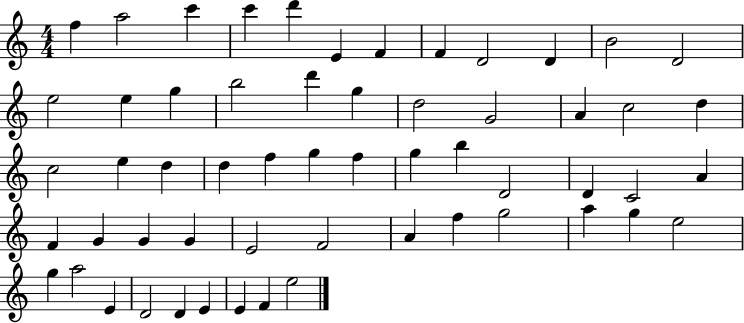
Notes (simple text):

F5/q A5/h C6/q C6/q D6/q E4/q F4/q F4/q D4/h D4/q B4/h D4/h E5/h E5/q G5/q B5/h D6/q G5/q D5/h G4/h A4/q C5/h D5/q C5/h E5/q D5/q D5/q F5/q G5/q F5/q G5/q B5/q D4/h D4/q C4/h A4/q F4/q G4/q G4/q G4/q E4/h F4/h A4/q F5/q G5/h A5/q G5/q E5/h G5/q A5/h E4/q D4/h D4/q E4/q E4/q F4/q E5/h